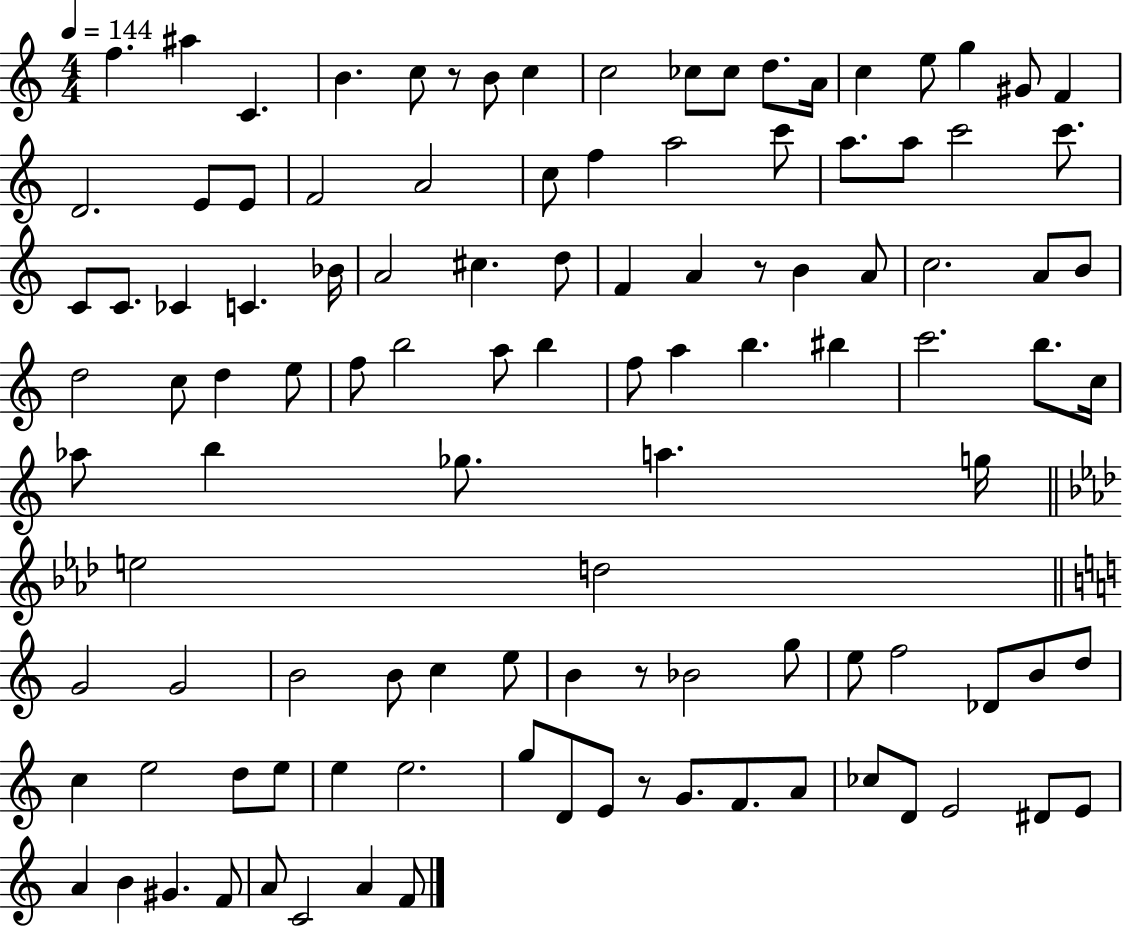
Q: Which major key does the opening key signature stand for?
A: C major